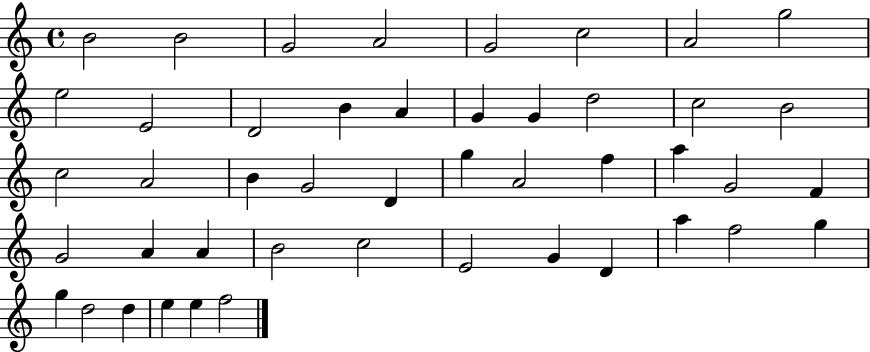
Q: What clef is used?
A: treble